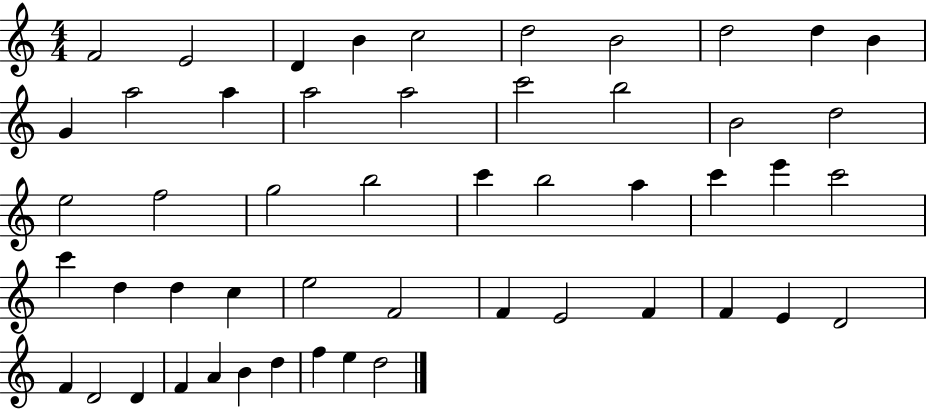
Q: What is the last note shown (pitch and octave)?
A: D5